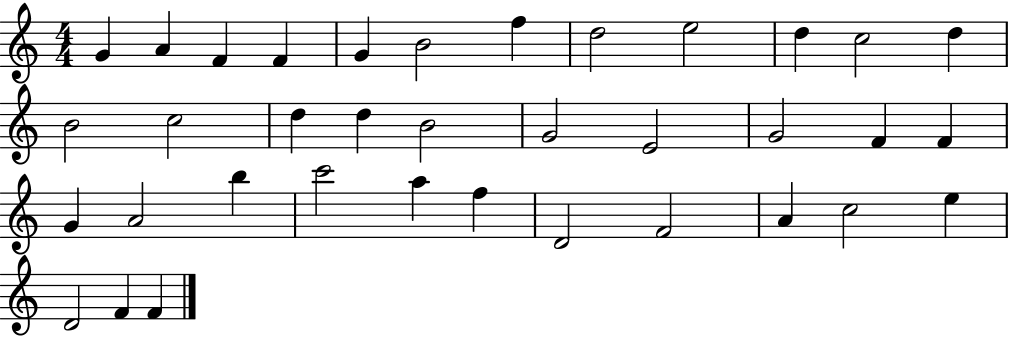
X:1
T:
M:4/4
L:1/8
K:C
G2 A2 F2 F2 | G2 B4 f2 | d4 e4 | d2 c4 d2 |
B4 c4 | d2 d2 B4 | G4 E4 | G4 F2 F2 |
G2 A4 b2 | c'4 a2 f2 | D4 F4 | A2 c4 e2 |
D4 F2 F2 |]